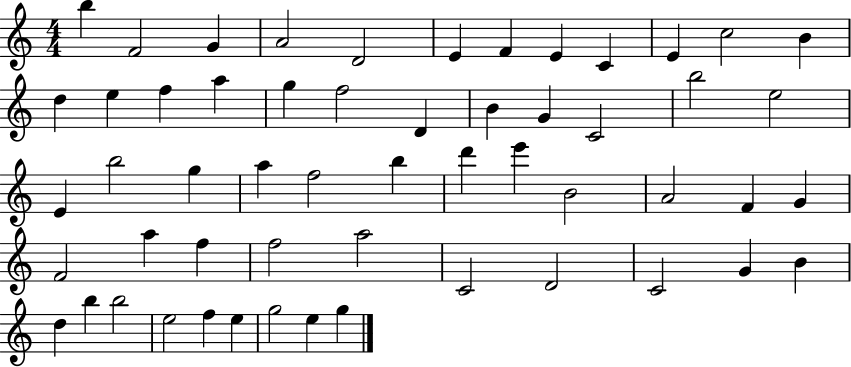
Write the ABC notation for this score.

X:1
T:
M:4/4
L:1/8
K:C
b2 F4 G2 | A4 D4 | E2 F2 E2 C2 | E2 c4 B2 |
d2 e2 f2 a2 | g2 f4 D2 | B2 G2 C4 | b4 e4 |
E2 b4 g2 | a2 f4 b2 | d'2 e'2 B4 | A4 F2 G2 |
F4 a2 f2 | f4 a4 | C4 D4 | C4 G2 B2 |
d2 b2 b4 | e4 f2 e2 | g4 e2 g2 |]